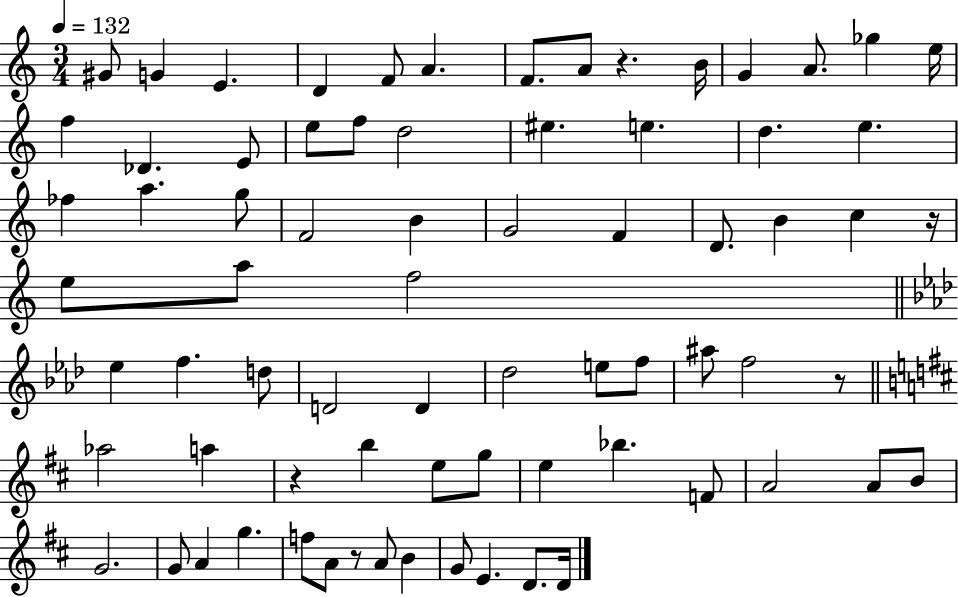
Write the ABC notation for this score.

X:1
T:
M:3/4
L:1/8
Q:1/4=132
K:C
^G =G2 E3 | D2 F A3 | F3/2 A z3 B/2 | G2 A3/2 _g2 e/2 |
f2 _D3 E | e f d4 | ^e3 =e3 | d3 e3 |
_f2 a3 g | F4 B2 | G4 F2 | D3/2 B2 c2 z/2 |
e a f4 ||
K:Ab
e2 f3 =d | =D4 =D2 | d4 =e f | ^a f4 z ||
K:D
_a4 =a2 | z2 b2 e g | e2 _b3 =F | A4 A B |
G6 | G A2 g3 | =f A z A B2 | G E3 D3/2 D/2 |]